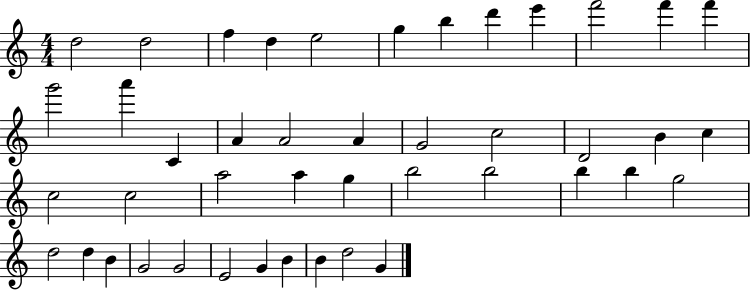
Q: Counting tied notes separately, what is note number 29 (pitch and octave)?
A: B5